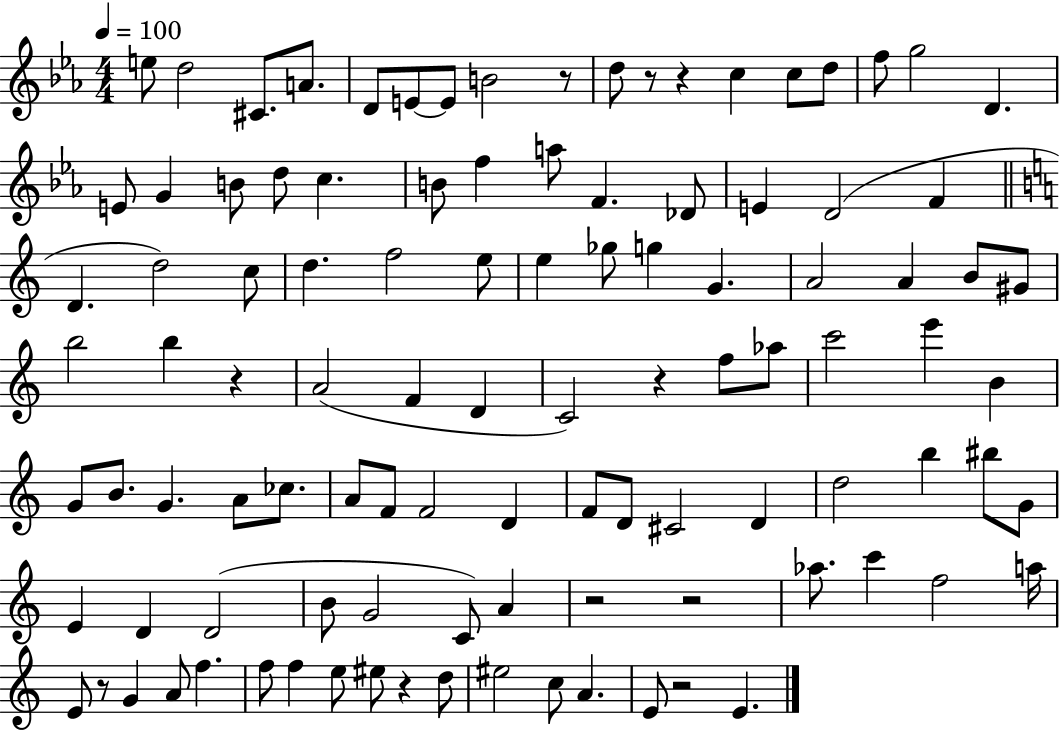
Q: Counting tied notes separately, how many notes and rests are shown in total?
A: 105